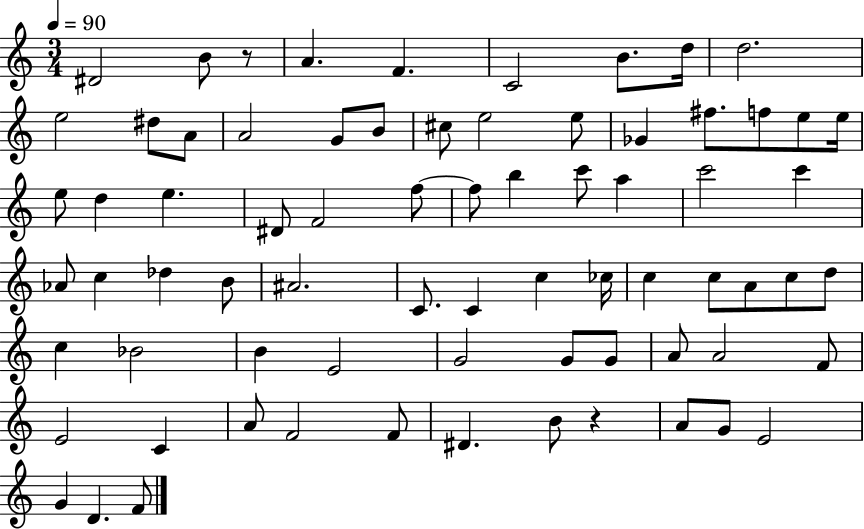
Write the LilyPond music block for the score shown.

{
  \clef treble
  \numericTimeSignature
  \time 3/4
  \key c \major
  \tempo 4 = 90
  dis'2 b'8 r8 | a'4. f'4. | c'2 b'8. d''16 | d''2. | \break e''2 dis''8 a'8 | a'2 g'8 b'8 | cis''8 e''2 e''8 | ges'4 fis''8. f''8 e''8 e''16 | \break e''8 d''4 e''4. | dis'8 f'2 f''8~ | f''8 b''4 c'''8 a''4 | c'''2 c'''4 | \break aes'8 c''4 des''4 b'8 | ais'2. | c'8. c'4 c''4 ces''16 | c''4 c''8 a'8 c''8 d''8 | \break c''4 bes'2 | b'4 e'2 | g'2 g'8 g'8 | a'8 a'2 f'8 | \break e'2 c'4 | a'8 f'2 f'8 | dis'4. b'8 r4 | a'8 g'8 e'2 | \break g'4 d'4. f'8 | \bar "|."
}